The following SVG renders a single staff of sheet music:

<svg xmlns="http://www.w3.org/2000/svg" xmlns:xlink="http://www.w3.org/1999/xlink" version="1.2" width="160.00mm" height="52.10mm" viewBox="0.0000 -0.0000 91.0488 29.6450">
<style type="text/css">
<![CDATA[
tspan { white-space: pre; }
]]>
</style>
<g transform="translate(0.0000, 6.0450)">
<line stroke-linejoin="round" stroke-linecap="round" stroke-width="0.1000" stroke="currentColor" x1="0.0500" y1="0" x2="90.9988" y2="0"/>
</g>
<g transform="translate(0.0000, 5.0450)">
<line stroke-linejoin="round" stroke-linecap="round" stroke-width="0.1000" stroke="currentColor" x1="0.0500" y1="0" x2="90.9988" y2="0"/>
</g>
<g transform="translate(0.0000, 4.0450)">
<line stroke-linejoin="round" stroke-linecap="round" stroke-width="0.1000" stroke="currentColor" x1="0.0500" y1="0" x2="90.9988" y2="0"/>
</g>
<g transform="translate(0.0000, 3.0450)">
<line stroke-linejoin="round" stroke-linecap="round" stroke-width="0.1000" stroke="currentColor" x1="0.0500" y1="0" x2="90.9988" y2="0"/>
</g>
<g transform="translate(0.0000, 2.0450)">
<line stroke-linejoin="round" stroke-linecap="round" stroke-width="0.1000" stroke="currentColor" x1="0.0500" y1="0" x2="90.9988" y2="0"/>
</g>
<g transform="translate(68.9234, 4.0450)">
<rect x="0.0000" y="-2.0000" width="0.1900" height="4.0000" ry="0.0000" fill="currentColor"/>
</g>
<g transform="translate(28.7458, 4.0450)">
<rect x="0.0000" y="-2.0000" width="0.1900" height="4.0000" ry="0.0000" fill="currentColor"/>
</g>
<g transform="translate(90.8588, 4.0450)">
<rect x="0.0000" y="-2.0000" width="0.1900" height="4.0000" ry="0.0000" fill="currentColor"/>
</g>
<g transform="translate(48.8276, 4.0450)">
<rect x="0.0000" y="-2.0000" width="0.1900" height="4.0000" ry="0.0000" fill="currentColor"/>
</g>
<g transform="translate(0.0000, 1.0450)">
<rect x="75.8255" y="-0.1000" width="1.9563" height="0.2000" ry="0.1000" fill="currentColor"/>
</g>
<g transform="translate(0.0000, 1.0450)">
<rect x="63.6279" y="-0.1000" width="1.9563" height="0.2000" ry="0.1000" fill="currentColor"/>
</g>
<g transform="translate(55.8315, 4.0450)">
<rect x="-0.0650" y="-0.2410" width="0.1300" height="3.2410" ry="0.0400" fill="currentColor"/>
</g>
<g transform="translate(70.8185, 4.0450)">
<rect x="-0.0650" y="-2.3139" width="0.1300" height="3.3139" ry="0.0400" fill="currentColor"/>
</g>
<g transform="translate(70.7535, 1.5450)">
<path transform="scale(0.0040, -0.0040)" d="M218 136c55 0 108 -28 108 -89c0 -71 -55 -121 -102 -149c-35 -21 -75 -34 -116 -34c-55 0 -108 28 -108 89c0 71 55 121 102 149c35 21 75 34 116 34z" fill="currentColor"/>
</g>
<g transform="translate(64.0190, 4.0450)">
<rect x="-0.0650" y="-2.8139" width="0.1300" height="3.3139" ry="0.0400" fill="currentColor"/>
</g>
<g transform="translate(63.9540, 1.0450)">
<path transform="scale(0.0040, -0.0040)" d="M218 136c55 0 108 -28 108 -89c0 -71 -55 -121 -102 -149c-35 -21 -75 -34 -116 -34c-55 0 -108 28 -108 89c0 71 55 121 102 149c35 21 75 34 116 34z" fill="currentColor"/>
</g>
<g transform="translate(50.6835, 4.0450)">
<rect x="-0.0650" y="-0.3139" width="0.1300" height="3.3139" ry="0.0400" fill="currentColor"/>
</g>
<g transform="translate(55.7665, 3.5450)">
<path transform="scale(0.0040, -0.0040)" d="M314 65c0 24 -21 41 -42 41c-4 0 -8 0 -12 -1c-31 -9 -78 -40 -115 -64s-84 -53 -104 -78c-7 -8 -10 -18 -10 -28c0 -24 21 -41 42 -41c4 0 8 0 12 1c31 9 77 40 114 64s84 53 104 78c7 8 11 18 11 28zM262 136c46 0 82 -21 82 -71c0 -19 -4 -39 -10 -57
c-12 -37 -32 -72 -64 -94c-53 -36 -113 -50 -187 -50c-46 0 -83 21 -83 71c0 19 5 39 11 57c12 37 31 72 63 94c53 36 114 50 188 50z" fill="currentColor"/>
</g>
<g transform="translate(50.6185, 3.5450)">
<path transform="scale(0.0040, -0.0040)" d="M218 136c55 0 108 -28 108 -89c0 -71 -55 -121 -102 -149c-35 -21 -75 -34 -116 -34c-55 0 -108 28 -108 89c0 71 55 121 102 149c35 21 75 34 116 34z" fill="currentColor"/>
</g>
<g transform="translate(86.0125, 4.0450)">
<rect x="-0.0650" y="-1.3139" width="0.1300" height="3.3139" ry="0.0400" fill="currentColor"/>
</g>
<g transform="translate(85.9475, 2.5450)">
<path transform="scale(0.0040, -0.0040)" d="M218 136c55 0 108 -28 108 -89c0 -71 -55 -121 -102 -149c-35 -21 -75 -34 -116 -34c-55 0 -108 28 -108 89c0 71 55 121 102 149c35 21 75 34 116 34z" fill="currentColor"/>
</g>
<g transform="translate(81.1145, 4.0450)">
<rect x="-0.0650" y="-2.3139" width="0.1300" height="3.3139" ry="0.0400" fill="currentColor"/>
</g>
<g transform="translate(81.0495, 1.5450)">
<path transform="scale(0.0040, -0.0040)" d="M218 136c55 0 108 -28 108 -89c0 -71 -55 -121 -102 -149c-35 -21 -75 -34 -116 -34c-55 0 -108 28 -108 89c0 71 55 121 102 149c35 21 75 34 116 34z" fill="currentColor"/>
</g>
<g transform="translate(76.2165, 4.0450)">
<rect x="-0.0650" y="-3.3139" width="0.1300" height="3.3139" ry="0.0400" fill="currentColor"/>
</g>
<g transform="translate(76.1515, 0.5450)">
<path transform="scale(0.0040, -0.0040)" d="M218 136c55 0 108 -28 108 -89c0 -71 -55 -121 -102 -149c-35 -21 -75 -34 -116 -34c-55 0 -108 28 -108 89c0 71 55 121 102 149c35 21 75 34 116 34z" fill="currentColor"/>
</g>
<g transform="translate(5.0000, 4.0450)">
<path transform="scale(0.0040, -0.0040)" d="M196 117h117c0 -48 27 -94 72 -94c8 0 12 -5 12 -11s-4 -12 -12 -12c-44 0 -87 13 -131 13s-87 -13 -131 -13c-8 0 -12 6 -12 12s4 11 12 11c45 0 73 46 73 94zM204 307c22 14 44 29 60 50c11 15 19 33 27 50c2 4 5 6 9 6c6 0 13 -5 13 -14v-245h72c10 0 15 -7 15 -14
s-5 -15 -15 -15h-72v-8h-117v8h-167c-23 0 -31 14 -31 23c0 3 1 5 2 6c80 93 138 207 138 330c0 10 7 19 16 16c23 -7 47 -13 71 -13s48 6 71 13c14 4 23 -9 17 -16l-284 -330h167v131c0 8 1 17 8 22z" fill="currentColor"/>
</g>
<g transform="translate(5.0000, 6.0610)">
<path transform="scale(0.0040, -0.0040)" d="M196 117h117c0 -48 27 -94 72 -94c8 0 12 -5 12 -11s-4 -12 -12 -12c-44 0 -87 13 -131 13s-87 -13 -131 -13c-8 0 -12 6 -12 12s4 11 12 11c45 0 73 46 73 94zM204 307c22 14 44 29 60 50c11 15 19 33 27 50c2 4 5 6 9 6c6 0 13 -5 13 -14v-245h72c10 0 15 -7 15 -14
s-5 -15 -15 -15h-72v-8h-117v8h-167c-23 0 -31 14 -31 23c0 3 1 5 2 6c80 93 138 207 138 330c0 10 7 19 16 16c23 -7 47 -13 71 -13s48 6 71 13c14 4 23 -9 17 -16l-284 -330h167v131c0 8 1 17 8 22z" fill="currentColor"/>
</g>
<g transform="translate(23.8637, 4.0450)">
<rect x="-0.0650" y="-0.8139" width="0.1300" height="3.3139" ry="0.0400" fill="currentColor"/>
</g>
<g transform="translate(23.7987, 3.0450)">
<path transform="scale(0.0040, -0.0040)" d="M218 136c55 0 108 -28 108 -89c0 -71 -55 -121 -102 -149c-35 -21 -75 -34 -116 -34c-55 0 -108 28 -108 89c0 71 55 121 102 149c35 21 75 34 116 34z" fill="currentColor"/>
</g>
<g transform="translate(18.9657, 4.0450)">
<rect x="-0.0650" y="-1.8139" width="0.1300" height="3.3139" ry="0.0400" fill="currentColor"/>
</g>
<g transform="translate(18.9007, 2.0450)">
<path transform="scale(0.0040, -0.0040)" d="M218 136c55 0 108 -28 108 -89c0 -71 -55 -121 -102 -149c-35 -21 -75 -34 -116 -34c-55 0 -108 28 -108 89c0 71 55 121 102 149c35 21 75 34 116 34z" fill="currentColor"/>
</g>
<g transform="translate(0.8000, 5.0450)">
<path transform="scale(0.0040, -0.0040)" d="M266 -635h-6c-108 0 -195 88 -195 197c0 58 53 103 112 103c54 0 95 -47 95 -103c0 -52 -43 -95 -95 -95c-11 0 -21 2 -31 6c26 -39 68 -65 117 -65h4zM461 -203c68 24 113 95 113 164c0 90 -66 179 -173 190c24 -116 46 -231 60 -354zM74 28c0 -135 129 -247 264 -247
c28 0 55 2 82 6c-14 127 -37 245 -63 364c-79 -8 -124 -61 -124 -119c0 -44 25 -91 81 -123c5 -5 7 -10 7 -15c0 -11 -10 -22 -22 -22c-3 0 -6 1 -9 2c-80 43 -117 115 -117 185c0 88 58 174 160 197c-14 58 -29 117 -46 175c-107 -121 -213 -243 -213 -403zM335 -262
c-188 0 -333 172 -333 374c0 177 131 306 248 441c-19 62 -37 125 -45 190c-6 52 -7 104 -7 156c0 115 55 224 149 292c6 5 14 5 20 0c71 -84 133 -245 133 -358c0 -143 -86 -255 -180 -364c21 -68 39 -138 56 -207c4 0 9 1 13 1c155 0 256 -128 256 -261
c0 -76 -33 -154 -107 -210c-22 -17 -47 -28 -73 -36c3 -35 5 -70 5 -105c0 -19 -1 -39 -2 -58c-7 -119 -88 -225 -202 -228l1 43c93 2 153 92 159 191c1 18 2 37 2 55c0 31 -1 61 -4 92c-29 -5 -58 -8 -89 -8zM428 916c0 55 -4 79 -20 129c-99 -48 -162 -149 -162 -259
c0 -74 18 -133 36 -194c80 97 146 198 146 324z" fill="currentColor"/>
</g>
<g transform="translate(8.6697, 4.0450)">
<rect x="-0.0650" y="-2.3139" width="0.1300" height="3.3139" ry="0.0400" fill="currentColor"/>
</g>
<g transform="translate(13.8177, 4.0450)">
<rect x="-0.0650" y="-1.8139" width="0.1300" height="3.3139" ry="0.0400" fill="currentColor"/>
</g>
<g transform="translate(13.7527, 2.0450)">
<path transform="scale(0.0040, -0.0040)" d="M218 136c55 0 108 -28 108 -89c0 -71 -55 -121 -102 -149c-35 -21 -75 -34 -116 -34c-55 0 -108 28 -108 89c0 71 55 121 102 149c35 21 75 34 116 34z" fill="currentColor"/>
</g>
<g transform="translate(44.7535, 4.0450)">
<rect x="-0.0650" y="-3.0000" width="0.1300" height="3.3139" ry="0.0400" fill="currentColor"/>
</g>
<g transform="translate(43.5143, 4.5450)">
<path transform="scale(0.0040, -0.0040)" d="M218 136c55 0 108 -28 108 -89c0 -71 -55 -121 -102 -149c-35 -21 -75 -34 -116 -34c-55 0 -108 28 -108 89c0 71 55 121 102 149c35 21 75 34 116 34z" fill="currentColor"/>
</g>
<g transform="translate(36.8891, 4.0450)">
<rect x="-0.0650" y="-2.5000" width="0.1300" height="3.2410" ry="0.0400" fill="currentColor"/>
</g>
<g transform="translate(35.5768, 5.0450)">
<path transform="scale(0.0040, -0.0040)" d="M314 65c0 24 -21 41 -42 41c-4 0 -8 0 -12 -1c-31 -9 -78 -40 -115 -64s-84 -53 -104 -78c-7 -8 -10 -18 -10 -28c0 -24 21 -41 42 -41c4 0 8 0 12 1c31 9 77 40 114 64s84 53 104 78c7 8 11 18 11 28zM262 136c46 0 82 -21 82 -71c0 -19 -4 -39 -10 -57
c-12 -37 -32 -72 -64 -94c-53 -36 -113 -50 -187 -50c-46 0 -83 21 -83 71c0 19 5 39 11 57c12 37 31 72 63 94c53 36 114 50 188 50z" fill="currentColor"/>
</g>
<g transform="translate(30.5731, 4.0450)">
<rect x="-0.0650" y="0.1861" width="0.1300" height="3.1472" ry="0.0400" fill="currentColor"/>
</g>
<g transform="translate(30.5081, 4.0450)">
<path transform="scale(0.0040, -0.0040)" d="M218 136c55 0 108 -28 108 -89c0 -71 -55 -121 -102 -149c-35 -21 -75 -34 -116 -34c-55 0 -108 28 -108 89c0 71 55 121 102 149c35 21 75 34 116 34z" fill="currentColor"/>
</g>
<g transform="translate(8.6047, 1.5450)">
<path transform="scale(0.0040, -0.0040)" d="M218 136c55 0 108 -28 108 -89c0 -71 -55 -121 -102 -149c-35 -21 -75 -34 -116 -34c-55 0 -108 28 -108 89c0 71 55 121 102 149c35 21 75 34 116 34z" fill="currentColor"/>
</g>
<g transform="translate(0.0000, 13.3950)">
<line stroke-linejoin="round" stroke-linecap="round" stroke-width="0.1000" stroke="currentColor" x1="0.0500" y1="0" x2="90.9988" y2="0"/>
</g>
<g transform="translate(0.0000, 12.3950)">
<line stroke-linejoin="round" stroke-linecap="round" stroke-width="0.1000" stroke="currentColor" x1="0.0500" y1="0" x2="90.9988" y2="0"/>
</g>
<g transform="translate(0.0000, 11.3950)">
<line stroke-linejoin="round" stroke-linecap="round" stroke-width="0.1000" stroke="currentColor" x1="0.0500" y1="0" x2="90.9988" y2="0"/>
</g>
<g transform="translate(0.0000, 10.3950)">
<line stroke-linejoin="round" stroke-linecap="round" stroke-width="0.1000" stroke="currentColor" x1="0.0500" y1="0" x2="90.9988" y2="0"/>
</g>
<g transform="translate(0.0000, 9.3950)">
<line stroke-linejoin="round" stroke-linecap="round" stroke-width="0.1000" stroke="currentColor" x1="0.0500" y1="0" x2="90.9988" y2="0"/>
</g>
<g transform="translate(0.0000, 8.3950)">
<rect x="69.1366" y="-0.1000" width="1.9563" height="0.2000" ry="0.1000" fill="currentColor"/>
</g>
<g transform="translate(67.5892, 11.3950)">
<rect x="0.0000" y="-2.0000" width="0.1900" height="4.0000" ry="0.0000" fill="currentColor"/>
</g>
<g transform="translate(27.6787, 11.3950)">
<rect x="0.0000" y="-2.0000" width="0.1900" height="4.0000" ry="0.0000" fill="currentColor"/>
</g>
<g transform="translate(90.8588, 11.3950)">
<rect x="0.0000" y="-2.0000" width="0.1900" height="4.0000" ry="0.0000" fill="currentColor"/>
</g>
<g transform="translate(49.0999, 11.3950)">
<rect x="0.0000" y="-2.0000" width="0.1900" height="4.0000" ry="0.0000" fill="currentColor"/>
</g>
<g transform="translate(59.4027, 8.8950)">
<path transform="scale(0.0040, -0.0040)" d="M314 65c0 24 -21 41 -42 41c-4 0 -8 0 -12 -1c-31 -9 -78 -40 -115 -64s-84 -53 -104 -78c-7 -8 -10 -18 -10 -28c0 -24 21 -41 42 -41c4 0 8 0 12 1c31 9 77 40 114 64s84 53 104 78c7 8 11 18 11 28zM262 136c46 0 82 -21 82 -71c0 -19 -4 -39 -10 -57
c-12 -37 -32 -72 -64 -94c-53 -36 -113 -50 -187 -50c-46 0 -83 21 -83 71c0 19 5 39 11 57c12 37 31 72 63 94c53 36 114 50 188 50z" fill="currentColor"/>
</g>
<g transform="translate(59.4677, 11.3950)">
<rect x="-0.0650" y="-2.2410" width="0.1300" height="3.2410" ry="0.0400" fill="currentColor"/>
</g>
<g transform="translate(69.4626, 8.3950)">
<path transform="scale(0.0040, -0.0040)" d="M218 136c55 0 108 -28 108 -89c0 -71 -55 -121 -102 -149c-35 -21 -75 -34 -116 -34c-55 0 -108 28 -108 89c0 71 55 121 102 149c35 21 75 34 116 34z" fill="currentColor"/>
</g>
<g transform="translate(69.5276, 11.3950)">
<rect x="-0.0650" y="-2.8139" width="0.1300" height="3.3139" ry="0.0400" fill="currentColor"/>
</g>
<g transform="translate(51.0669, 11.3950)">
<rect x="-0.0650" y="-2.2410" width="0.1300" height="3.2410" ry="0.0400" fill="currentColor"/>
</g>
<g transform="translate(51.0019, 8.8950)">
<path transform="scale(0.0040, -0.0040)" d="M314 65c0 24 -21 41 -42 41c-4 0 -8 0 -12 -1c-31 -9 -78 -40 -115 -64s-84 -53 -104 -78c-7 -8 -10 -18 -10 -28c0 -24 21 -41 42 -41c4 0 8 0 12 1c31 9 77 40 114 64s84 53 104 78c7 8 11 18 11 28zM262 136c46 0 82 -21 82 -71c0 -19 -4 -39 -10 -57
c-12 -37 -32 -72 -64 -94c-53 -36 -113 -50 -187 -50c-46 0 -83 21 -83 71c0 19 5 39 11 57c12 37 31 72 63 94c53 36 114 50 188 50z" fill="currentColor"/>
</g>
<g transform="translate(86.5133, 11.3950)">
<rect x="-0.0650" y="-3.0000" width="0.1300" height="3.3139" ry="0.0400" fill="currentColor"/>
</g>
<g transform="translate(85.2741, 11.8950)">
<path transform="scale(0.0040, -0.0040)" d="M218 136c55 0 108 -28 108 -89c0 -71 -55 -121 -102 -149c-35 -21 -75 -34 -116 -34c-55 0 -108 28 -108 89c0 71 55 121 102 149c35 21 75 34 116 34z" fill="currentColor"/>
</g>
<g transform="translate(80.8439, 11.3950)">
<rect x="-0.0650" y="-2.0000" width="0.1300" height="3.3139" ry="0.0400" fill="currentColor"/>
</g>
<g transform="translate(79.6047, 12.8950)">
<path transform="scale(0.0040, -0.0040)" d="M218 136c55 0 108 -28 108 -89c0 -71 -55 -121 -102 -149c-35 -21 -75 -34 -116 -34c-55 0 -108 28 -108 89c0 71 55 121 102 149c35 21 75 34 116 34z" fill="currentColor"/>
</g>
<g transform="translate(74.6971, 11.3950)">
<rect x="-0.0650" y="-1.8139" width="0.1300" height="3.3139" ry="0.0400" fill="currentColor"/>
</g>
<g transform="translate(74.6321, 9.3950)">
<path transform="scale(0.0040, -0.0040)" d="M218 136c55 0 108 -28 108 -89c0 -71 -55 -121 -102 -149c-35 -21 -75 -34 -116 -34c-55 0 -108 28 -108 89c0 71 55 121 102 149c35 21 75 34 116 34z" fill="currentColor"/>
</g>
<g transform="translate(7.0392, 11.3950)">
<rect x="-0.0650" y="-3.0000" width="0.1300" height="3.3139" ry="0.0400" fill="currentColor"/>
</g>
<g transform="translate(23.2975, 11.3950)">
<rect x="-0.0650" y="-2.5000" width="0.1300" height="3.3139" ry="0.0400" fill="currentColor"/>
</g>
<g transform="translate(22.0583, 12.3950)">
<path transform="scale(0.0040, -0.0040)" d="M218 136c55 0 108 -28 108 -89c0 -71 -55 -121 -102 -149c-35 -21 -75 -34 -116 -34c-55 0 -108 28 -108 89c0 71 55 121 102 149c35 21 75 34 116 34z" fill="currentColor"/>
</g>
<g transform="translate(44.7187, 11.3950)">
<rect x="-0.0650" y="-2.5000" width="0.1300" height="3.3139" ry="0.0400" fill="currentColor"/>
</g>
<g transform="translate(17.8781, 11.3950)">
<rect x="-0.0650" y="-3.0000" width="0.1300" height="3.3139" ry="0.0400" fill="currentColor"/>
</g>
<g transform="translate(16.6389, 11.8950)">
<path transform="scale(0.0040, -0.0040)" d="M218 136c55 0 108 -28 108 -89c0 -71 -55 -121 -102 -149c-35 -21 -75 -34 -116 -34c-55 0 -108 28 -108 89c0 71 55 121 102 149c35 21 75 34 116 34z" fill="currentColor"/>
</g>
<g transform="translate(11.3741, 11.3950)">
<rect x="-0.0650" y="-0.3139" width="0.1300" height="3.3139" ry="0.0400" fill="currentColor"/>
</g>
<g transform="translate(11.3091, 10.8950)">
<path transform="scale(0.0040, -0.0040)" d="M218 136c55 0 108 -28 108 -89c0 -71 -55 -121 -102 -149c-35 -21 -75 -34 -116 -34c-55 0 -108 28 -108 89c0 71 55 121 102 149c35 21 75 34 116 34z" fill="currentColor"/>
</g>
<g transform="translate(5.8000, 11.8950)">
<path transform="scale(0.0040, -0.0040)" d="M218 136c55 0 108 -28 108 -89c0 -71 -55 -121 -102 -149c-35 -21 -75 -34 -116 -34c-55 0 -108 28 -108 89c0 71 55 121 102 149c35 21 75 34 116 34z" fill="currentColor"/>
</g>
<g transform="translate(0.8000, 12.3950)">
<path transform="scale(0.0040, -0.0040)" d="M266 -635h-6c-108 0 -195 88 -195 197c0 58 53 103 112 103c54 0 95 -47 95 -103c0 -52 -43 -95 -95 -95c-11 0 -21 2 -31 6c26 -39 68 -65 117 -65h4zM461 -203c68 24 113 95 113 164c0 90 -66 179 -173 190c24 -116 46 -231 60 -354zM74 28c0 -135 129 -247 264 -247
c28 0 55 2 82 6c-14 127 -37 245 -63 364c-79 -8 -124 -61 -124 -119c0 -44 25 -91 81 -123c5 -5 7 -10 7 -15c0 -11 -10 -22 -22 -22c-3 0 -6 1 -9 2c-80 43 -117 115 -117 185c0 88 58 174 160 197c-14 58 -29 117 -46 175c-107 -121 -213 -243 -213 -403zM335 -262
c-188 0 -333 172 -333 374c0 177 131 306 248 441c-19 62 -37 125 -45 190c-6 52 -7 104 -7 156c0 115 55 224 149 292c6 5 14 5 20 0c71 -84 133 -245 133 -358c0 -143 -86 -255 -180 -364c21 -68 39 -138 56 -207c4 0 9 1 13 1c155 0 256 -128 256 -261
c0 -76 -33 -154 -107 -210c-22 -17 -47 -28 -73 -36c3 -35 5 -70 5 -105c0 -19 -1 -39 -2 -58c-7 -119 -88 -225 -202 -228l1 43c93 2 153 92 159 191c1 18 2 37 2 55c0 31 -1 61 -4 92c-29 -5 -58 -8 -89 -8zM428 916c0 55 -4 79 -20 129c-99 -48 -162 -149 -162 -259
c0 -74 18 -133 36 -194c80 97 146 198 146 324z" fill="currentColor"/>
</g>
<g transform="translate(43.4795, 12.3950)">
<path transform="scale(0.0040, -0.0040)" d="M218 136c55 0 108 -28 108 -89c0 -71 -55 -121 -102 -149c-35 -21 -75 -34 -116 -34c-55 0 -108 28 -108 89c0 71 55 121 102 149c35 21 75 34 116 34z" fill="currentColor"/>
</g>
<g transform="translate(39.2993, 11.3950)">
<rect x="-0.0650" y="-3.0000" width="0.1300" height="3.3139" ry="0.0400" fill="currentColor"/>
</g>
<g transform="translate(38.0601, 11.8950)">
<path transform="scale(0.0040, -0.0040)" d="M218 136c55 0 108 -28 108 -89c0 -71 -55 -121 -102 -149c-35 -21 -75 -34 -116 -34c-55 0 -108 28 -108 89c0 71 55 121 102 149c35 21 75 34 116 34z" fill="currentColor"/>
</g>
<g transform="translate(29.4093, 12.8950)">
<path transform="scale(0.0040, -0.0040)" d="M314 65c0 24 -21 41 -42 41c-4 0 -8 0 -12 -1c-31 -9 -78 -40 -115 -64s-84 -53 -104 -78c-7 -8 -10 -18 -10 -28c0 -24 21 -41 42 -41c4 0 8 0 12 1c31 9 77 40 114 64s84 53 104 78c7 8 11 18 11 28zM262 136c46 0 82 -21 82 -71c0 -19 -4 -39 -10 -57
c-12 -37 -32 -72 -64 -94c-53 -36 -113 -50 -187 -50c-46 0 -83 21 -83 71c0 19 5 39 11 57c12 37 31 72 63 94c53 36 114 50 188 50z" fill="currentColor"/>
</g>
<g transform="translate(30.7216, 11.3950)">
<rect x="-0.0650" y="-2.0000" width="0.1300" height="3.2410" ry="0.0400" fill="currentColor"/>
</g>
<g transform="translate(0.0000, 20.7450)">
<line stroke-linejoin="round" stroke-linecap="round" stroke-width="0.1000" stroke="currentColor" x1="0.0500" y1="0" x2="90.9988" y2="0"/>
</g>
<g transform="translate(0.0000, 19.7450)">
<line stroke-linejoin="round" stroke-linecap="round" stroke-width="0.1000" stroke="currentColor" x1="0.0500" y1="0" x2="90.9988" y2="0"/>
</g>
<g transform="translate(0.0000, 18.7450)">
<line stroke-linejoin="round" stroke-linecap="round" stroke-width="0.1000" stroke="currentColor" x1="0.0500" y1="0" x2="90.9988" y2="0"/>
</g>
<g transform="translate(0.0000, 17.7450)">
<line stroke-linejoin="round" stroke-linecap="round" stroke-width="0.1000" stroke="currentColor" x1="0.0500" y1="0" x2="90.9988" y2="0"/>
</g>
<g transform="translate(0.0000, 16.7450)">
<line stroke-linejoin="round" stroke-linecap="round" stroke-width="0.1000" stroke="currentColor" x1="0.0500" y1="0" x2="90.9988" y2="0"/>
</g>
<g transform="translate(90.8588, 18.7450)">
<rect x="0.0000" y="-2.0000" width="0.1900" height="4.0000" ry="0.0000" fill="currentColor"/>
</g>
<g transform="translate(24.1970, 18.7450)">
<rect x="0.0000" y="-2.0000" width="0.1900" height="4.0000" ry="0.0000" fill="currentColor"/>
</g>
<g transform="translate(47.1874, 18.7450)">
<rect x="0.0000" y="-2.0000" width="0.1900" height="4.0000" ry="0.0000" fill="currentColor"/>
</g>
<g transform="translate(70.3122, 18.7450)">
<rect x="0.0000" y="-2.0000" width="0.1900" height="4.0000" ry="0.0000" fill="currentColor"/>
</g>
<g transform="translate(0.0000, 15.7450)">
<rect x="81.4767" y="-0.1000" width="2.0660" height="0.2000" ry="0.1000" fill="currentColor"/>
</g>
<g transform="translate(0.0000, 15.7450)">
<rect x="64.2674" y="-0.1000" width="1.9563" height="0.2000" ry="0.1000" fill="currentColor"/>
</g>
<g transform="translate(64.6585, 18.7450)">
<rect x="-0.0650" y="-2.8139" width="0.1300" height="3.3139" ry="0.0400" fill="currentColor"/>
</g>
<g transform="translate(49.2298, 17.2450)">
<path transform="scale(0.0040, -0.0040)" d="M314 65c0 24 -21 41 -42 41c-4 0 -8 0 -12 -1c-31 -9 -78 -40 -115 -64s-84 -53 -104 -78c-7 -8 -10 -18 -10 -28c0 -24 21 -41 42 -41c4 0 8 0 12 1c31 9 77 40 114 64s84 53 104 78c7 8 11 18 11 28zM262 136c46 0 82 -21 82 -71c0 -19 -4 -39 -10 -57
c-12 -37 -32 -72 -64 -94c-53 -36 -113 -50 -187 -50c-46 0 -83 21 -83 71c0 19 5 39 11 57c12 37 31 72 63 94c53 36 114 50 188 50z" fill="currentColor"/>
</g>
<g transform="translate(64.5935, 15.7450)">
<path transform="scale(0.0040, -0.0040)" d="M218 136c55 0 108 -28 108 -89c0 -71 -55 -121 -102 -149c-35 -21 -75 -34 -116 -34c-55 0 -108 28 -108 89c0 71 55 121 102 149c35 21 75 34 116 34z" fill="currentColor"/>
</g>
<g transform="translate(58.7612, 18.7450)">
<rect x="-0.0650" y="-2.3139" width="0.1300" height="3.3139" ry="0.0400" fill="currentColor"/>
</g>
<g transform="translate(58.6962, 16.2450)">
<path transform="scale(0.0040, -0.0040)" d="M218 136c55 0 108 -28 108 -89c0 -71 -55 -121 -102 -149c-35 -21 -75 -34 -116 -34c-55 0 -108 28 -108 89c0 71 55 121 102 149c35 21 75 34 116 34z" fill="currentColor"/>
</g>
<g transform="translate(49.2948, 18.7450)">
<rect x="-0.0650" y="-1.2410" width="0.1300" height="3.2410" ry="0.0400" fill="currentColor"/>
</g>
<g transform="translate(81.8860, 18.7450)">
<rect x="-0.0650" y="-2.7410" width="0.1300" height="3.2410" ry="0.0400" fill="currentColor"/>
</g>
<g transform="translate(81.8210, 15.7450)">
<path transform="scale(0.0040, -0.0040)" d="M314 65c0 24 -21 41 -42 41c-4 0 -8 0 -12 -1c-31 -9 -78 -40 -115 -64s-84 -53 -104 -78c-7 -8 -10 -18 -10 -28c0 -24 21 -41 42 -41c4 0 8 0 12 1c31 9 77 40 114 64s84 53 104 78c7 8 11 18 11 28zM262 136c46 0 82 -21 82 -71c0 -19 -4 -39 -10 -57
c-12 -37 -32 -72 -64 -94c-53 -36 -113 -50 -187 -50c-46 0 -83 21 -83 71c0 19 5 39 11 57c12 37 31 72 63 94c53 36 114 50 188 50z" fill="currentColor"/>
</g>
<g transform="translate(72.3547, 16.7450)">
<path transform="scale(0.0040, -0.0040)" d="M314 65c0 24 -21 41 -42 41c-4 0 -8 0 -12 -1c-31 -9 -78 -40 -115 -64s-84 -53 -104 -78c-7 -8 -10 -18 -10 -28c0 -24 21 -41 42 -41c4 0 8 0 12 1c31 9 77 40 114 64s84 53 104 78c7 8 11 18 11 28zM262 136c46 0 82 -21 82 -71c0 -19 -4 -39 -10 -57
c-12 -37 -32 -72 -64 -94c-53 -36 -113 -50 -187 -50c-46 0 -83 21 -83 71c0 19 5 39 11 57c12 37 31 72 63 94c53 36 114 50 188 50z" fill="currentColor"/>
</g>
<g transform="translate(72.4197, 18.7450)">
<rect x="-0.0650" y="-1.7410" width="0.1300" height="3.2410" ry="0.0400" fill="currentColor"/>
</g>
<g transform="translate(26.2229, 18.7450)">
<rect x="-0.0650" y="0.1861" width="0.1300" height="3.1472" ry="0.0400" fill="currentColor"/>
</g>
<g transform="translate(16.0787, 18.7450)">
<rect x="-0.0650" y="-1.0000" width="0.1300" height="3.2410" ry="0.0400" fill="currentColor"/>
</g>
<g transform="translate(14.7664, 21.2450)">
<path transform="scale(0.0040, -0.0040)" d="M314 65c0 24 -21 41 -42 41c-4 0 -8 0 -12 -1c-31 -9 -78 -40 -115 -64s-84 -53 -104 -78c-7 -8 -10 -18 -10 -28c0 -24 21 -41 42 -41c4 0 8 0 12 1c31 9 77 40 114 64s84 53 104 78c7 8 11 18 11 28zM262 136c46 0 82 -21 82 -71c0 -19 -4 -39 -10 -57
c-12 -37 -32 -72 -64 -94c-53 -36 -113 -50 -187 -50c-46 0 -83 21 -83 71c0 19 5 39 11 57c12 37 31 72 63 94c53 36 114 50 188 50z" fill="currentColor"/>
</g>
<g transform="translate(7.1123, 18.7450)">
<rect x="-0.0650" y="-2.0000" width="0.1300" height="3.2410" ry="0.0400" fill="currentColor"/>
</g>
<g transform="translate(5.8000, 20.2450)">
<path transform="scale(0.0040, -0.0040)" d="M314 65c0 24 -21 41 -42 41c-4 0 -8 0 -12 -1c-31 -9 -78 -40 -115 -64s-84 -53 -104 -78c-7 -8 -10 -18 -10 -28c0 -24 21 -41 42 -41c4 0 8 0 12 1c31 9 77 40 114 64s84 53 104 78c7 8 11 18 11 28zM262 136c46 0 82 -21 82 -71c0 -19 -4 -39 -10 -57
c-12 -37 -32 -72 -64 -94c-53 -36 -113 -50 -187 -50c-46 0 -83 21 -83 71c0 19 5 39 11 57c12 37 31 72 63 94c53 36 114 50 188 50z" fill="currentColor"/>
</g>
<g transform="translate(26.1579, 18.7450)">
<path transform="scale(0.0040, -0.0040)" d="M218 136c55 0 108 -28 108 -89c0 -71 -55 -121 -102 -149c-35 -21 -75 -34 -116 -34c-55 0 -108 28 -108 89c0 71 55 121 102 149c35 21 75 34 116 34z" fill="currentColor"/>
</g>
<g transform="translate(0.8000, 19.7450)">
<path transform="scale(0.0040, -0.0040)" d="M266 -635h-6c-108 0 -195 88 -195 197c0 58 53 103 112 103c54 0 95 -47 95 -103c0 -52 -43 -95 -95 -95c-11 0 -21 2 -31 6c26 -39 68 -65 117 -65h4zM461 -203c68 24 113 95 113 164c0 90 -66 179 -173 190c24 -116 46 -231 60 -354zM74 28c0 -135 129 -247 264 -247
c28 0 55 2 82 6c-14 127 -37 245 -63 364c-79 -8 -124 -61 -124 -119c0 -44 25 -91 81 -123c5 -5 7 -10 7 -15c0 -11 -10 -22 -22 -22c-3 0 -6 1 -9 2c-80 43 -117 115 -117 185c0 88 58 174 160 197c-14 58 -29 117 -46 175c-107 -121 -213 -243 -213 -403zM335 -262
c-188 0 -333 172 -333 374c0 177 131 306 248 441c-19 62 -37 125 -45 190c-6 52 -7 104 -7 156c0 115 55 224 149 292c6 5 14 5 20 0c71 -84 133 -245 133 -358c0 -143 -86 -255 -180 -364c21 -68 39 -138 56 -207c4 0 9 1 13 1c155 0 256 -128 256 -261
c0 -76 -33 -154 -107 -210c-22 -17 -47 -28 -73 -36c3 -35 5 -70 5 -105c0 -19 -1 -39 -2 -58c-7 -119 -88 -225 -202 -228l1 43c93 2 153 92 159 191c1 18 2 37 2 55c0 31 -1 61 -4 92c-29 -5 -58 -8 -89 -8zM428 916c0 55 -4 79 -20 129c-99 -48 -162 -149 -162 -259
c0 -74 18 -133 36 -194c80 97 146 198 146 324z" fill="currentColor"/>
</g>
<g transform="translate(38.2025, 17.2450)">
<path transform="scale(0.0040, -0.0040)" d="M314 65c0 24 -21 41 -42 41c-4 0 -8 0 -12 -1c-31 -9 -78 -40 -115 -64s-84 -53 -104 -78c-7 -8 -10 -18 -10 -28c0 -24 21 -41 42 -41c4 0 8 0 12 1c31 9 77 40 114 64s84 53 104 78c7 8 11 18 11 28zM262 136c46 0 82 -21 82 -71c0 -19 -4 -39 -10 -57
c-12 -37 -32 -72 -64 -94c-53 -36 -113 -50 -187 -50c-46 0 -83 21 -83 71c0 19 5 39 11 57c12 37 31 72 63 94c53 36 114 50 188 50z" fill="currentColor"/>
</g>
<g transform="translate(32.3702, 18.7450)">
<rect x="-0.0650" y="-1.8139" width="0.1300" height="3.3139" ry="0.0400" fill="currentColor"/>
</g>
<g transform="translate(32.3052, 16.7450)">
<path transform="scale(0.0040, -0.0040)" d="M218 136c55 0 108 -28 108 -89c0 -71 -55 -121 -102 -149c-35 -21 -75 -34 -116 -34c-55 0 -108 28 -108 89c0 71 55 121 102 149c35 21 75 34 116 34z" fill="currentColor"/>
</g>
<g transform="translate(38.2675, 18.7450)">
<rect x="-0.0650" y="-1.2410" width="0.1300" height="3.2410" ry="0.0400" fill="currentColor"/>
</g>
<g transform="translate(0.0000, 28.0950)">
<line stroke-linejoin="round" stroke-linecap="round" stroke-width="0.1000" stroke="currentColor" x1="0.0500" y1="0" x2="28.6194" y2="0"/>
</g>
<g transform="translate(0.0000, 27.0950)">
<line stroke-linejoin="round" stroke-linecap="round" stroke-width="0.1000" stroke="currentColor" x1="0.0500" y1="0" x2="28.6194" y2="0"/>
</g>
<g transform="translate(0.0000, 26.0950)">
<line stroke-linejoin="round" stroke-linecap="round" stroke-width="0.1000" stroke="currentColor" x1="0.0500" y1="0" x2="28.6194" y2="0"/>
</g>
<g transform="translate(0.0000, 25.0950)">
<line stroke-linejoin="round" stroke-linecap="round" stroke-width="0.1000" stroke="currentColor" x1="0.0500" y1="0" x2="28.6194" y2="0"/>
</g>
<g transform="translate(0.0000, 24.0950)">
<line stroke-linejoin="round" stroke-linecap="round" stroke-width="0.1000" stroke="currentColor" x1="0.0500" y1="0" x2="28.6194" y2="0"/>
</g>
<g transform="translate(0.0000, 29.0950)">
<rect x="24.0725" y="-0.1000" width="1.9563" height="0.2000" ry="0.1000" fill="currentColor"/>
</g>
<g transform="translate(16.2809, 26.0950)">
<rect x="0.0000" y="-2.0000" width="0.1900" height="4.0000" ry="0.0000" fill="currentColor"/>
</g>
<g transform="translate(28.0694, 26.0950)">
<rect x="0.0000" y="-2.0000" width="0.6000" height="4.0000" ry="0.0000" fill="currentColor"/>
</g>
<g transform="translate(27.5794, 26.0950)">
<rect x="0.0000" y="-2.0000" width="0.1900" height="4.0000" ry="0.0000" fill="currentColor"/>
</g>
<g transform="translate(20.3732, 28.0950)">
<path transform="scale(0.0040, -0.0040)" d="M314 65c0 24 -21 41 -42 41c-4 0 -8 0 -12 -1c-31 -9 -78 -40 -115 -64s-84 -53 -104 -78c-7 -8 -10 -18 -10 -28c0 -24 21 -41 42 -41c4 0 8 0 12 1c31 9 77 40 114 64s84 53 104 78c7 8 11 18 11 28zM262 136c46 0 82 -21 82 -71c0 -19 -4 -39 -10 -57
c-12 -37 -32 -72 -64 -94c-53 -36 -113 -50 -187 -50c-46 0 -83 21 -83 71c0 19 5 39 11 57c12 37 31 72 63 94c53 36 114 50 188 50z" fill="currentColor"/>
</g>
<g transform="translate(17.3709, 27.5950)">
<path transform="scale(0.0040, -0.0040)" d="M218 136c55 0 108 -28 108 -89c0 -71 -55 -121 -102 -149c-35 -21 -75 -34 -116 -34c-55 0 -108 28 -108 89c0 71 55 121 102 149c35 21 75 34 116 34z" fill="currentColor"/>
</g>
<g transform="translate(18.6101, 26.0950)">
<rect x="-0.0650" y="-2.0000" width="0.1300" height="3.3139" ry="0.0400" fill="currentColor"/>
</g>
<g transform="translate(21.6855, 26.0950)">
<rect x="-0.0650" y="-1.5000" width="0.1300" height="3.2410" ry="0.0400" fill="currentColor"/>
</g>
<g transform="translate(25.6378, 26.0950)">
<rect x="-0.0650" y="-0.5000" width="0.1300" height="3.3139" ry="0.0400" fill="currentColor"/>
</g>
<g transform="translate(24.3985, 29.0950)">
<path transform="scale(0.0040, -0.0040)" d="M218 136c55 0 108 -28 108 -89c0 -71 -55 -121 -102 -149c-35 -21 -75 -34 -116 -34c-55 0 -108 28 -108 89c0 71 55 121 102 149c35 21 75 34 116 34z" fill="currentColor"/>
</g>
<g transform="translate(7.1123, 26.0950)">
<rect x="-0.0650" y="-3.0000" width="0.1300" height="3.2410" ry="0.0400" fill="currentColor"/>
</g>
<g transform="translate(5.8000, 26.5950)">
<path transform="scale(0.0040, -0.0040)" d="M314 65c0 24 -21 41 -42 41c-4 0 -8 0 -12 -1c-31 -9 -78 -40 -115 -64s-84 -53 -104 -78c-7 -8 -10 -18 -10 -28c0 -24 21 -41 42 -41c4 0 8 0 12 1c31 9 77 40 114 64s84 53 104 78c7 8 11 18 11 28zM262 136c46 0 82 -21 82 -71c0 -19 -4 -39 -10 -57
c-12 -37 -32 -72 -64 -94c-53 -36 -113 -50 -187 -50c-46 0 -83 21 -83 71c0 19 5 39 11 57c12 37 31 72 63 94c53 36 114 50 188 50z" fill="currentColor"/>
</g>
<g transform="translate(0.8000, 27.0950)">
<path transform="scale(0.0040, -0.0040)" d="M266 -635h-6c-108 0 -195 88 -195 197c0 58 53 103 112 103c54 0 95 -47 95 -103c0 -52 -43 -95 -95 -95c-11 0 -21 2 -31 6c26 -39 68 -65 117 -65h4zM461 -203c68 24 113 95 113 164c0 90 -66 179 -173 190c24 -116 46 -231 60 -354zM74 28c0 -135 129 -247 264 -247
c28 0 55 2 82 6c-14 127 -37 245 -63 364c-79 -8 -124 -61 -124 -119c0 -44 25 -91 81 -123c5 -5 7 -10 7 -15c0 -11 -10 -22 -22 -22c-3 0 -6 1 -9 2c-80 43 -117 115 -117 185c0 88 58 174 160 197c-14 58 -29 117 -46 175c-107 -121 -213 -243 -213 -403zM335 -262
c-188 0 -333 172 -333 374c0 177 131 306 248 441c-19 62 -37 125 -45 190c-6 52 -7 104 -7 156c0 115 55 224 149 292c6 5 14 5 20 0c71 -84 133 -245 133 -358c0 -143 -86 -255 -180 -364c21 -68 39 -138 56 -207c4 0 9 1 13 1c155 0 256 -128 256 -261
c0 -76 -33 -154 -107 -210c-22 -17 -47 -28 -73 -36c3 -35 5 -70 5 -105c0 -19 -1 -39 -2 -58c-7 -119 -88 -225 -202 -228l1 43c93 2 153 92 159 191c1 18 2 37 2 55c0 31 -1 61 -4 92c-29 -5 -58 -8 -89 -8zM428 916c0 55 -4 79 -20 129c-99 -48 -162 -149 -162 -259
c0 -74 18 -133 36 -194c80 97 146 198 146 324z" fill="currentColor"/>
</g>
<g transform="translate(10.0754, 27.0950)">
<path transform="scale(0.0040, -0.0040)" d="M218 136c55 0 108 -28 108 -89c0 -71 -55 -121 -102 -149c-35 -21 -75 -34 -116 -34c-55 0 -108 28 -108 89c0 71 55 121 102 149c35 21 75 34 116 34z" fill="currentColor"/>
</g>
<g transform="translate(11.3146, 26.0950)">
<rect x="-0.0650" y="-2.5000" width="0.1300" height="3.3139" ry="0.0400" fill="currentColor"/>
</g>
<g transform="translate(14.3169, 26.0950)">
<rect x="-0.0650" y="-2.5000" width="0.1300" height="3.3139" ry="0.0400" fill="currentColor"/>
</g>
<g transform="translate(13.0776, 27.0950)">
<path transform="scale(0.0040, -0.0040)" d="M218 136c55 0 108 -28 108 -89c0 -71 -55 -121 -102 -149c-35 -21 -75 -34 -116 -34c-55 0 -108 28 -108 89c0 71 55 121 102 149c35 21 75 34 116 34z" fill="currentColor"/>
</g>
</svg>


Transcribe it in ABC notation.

X:1
T:
M:4/4
L:1/8
K:C
g2 f2 f2 d2 | B2 G4 A2 | c2 c4 a2 | g2 b2 g2 e2 |
A2 c2 A2 G2 | F4 A2 G2 | g4 g4 | a2 f2 F2 A2 |
F4 D4 | B2 f2 e4 | e4 g2 a2 | f4 a4 |
A4 G2 G2 | F2 E4 C2 |]